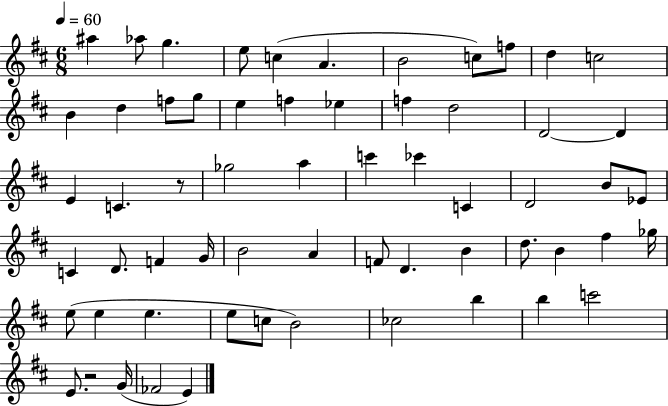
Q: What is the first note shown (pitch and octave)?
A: A#5